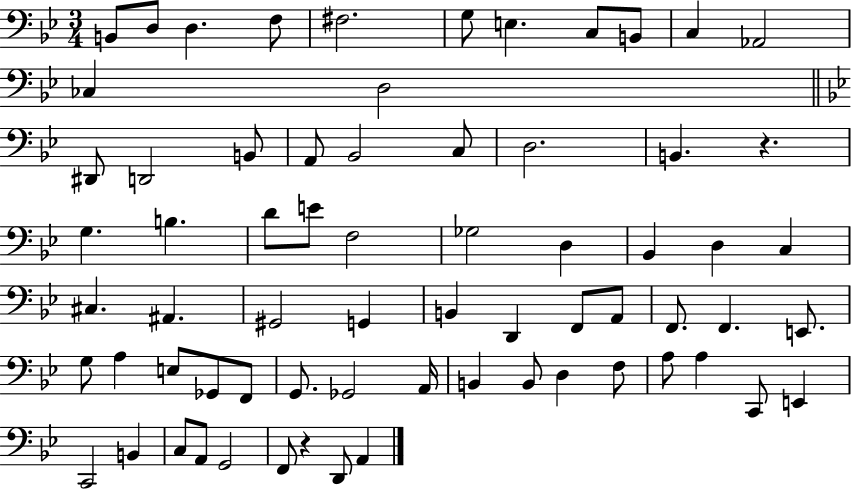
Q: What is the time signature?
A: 3/4